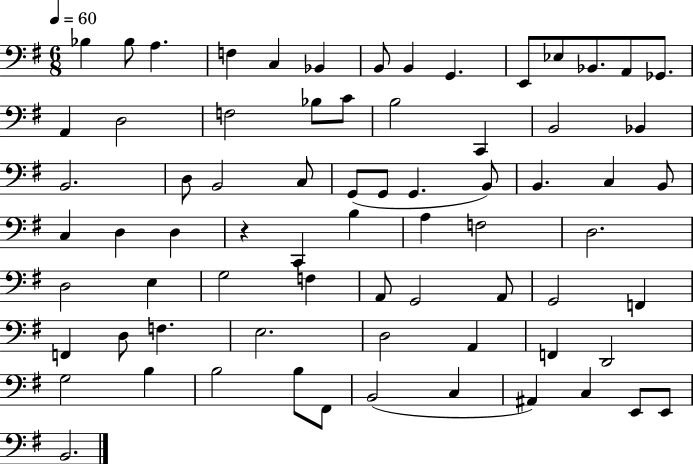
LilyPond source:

{
  \clef bass
  \numericTimeSignature
  \time 6/8
  \key g \major
  \tempo 4 = 60
  bes4 bes8 a4. | f4 c4 bes,4 | b,8 b,4 g,4. | e,8 ees8 bes,8. a,8 ges,8. | \break a,4 d2 | f2 bes8 c'8 | b2 c,4 | b,2 bes,4 | \break b,2. | d8 b,2 c8 | g,8( g,8 g,4. b,8) | b,4. c4 b,8 | \break c4 d4 d4 | r4 c,4 b4 | a4 f2 | d2. | \break d2 e4 | g2 f4 | a,8 g,2 a,8 | g,2 f,4 | \break f,4 d8 f4. | e2. | d2 a,4 | f,4 d,2 | \break g2 b4 | b2 b8 fis,8 | b,2( c4 | ais,4) c4 e,8 e,8 | \break b,2. | \bar "|."
}